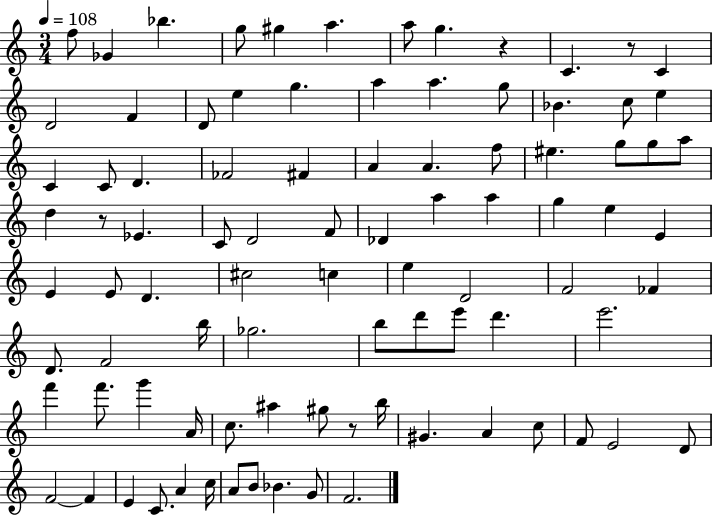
F5/e Gb4/q Bb5/q. G5/e G#5/q A5/q. A5/e G5/q. R/q C4/q. R/e C4/q D4/h F4/q D4/e E5/q G5/q. A5/q A5/q. G5/e Bb4/q. C5/e E5/q C4/q C4/e D4/q. Fb4/h F#4/q A4/q A4/q. F5/e E#5/q. G5/e G5/e A5/e D5/q R/e Eb4/q. C4/e D4/h F4/e Db4/q A5/q A5/q G5/q E5/q E4/q E4/q E4/e D4/q. C#5/h C5/q E5/q D4/h F4/h Fb4/q D4/e. F4/h B5/s Gb5/h. B5/e D6/e E6/e D6/q. E6/h. F6/q F6/e. G6/q A4/s C5/e. A#5/q G#5/e R/e B5/s G#4/q. A4/q C5/e F4/e E4/h D4/e F4/h F4/q E4/q C4/e. A4/q C5/s A4/e B4/e Bb4/q. G4/e F4/h.